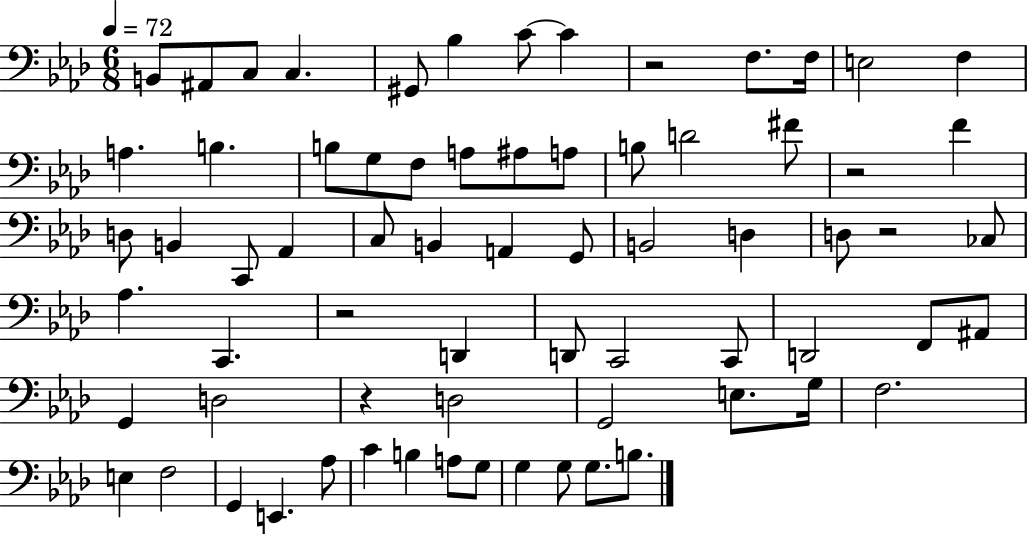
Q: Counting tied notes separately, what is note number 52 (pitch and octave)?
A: F3